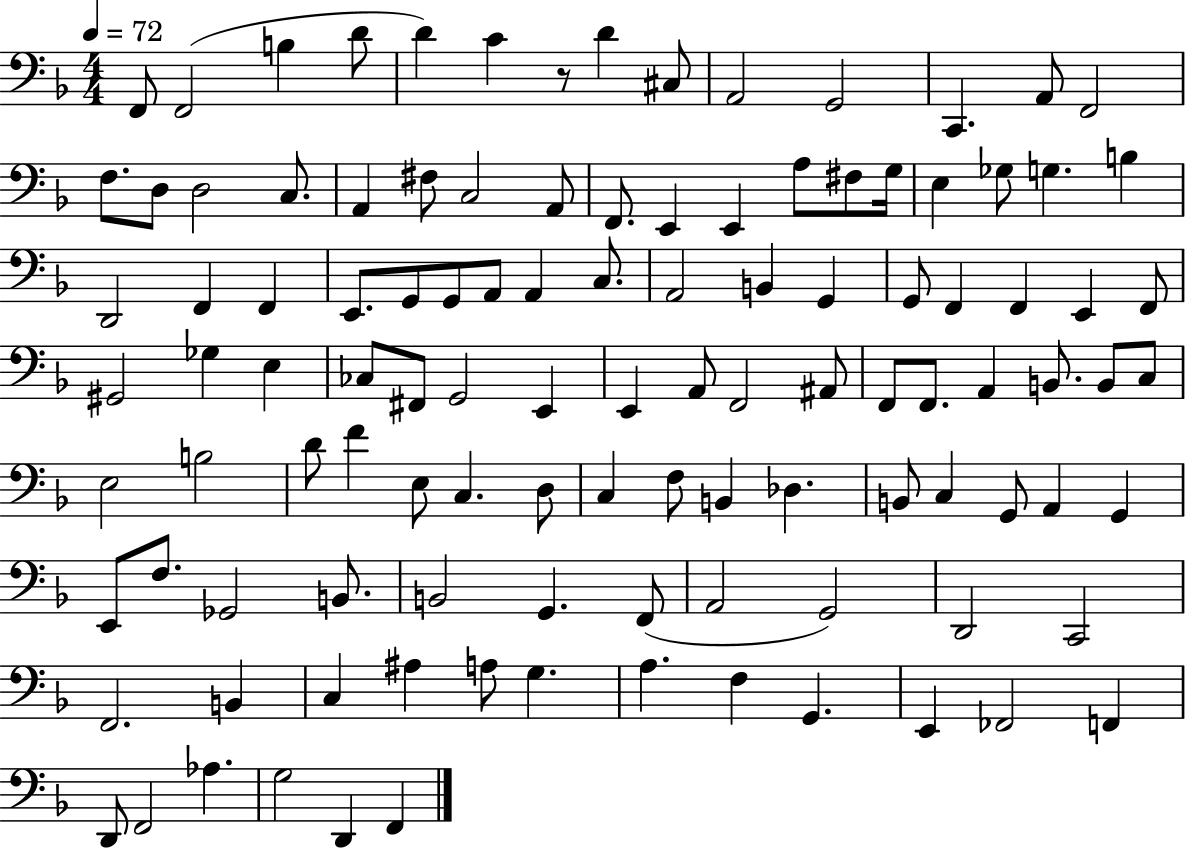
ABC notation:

X:1
T:
M:4/4
L:1/8
Q:1/4=72
K:F clef=bass
F,, (F,,4 =B,2 D | D2) C2 z D2 ^C, | A,,4 G,,4 | C,,3 A,, F,,4 |
F,3/2 D, D,4 C,3/2 | A,,2 ^F, C,4 A,, | F,,3/2 E,,2 E,,2 A, ^F, G,/2 | E,2 _G, =G,3 =B,2 |
D,,4 F,,2 F,,2 | E,,3/2 G,, G,, A,, A,,2 C,3/2 | A,,4 =B,,2 G,,2 | G,, F,,2 F,,2 E,,2 F,, |
^G,,4 _G,2 E,2 | _C, ^F,, G,,4 E,,2 | E,,2 A,, F,,4 ^A,, | F,, F,,3/2 A,,2 =B,,3/2 =B,, C, |
E,4 =B,4 | D F2 E, C,3 D, | C,2 F, =B,,2 _D,3 | =B,, C,2 G,, A,,2 G,,2 |
E,, F,3/2 _G,,4 =B,,3/2 | =B,,4 G,,3 (F,, | A,,4 G,,4) | D,,4 C,,4 |
F,,6 =B,,2 | C,2 ^A,2 =A, G,3 | A,3 F,2 G,,3 | E,,2 _F,,4 =F,,2 |
D,, F,,4 _A,3 | G,4 D,,2 F,,2 |]